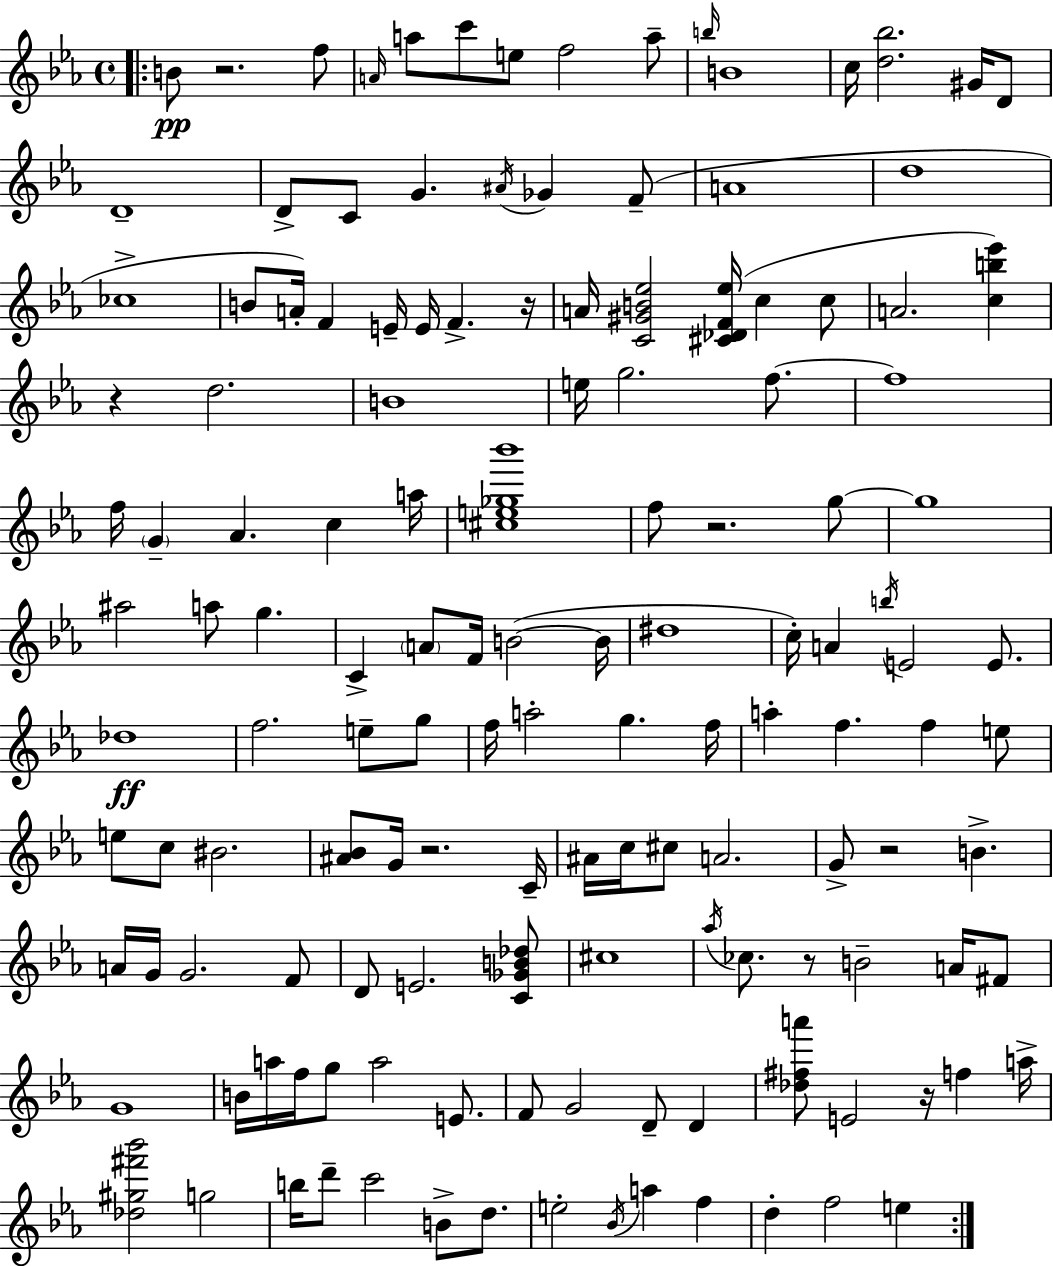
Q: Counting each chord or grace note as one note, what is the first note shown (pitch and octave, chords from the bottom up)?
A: B4